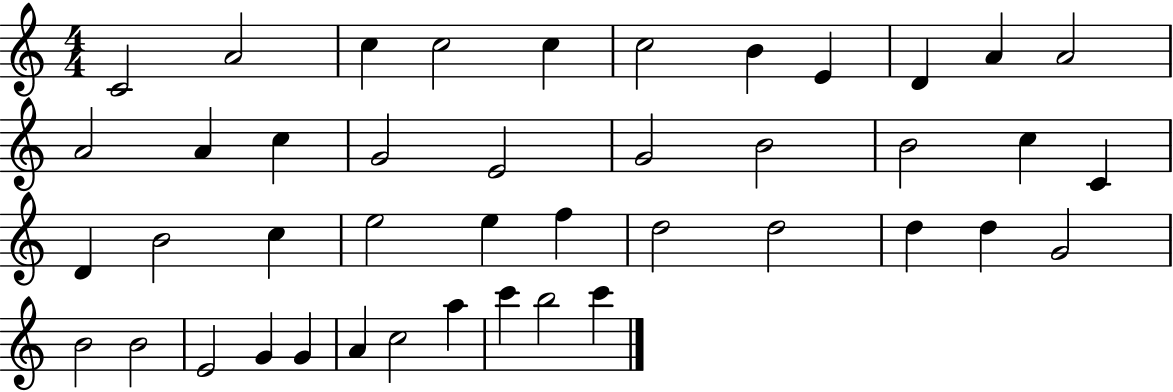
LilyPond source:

{
  \clef treble
  \numericTimeSignature
  \time 4/4
  \key c \major
  c'2 a'2 | c''4 c''2 c''4 | c''2 b'4 e'4 | d'4 a'4 a'2 | \break a'2 a'4 c''4 | g'2 e'2 | g'2 b'2 | b'2 c''4 c'4 | \break d'4 b'2 c''4 | e''2 e''4 f''4 | d''2 d''2 | d''4 d''4 g'2 | \break b'2 b'2 | e'2 g'4 g'4 | a'4 c''2 a''4 | c'''4 b''2 c'''4 | \break \bar "|."
}